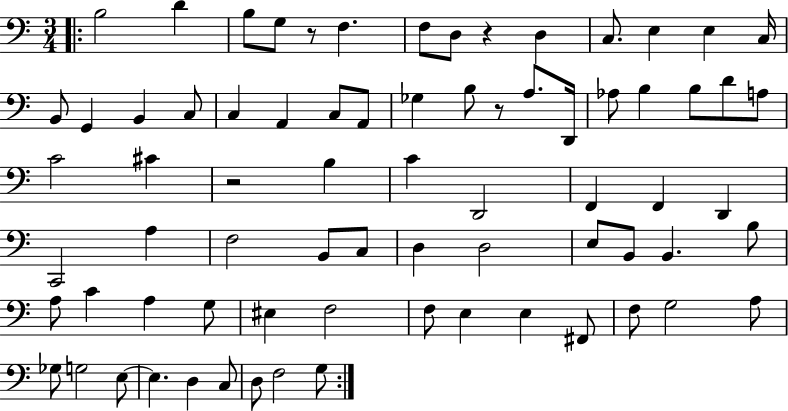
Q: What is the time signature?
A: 3/4